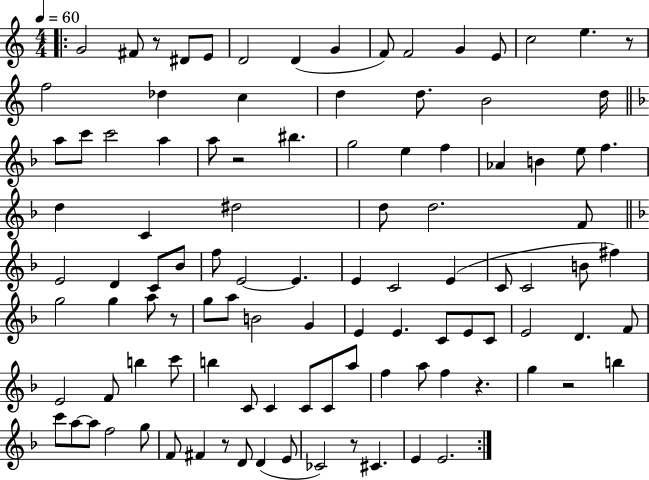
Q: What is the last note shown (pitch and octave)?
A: E4